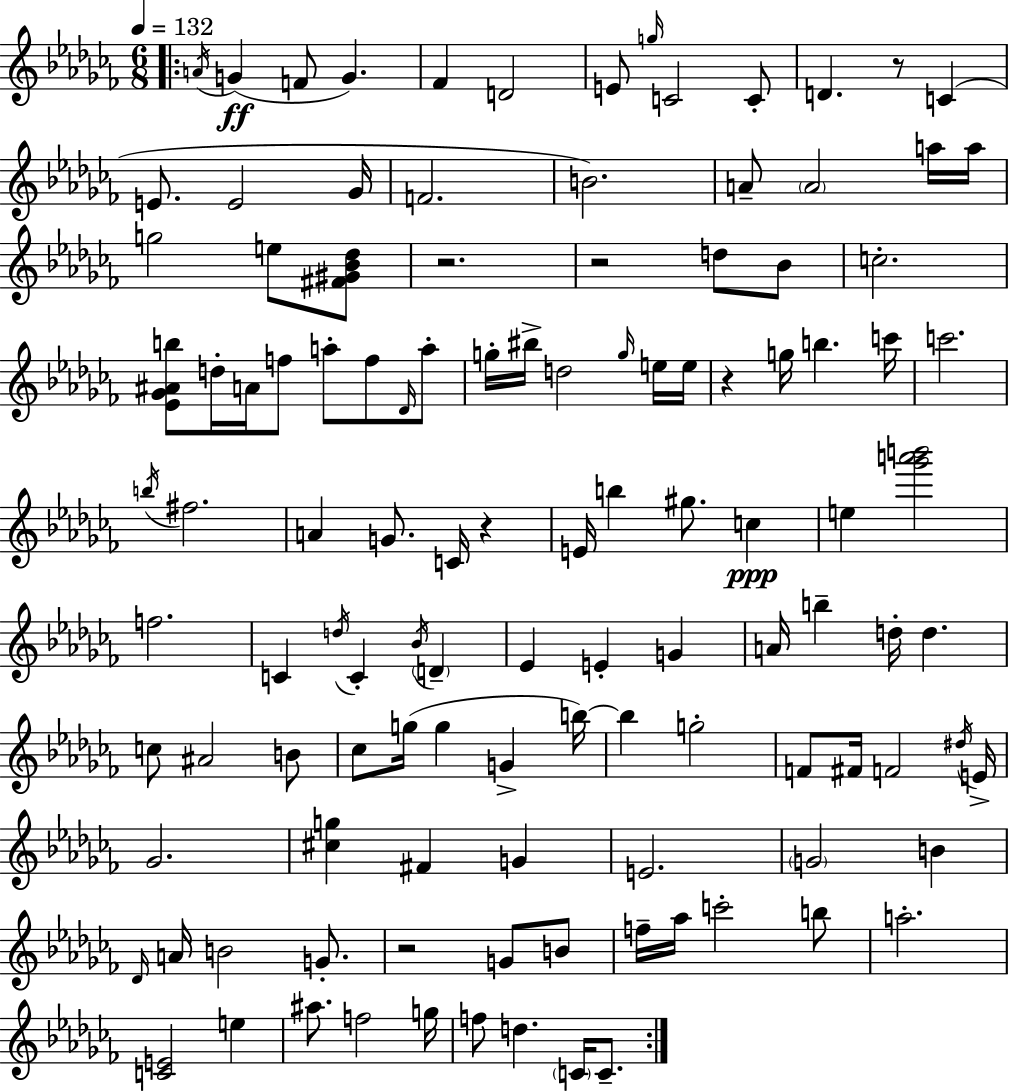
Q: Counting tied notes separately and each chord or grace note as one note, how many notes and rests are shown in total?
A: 117